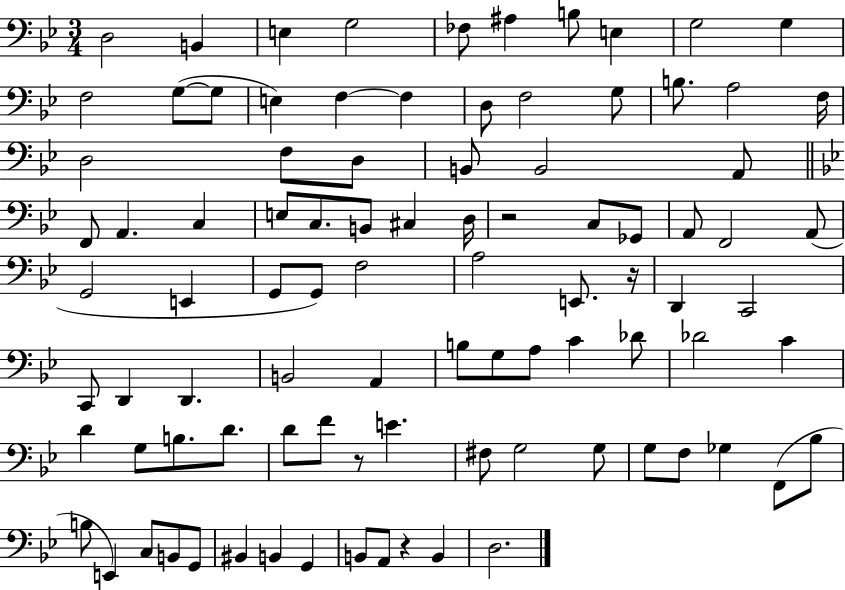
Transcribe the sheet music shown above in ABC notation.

X:1
T:
M:3/4
L:1/8
K:Bb clef=bass
D,4 =B,,2 | =E,2 G,4 | _F, ^A,2 =B, =E,2 | G,4 G,2 |
F,4 (G,- G, | =E,2) F,2- F,2 | D, F,4 G, | =B,3/2 A,4 F,/2 |
D,4 F, D, | =B,, =B,,4 A,, ||
K:Bb clef=bass
F,, A,,3 C,2 | =E, C,3/2 =B,, ^C,2 D,/2 | z4 C, _G,, | A,, F,,4 (A,, |
G,,4 =E,,2 | G,, G,,) F,4 | A,4 =E,,3/2 z/2 | D,,2 C,,4 |
C,, D,,2 D,,3 | =B,,4 A,,2 | =B, G, A, C2 _D | _D4 C2 |
D2 G, =B,3/2 D3/2 | D F z =E3 | ^F, G,4 G, | G, F, _G,2 (F,, B, |
=B, =E,,2) C, =B,, G,, | ^B,,2 =B,,2 G,,2 | =B,, A,, z2 =B,,2 | D,6 |]